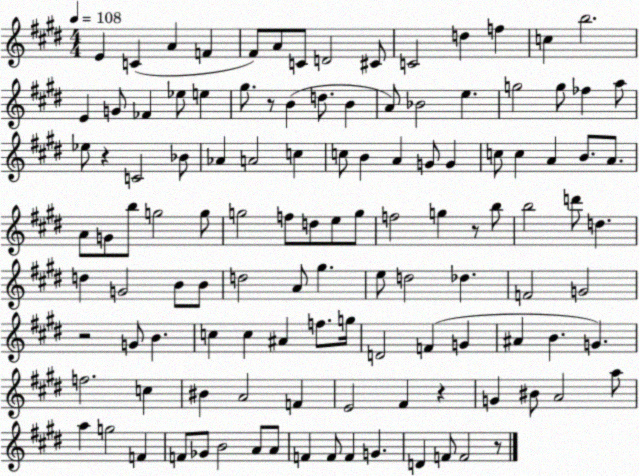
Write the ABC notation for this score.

X:1
T:
M:4/4
L:1/8
Q:1/4=108
K:E
E2 (=C2 A2 =F2 | F) A =C =D4 ^C | =C4 =d2 =f2 | =c2 b6 |
E2 =G _F2 _e =e2 | g3/2 z (B2 =d3/2 B2 | A) _B4 e3 | =g4 =g _f2 a |
_e z2 =C4 _B | _A2 =A4 =c2 | =c B2 A2 =G =G2 | =c =c2 A2 B3/2 A3/2 |
A =G b =g4 =g | =g4 =f =d e =g | =f4 =g2 z b | b4 =d' =d3 |
=d2 =G4 B B | =d4 A g3 | e =d4 _d3 | =F4 =G4 |
z4 =G B3 | =c2 =c2 ^A2 =f3/2 =g/2 | =D4 (=F2 =G2 | ^A2 B3 =G3) |
=f6 =c2 | ^B2 A4 =F2 | E4 F2 z2 | =G2 ^B A4 a |
a2 =g4 =F2 | =F _G B4 A A | =F2 =F =F2 =G3 | =D2 =F =F4 z |]